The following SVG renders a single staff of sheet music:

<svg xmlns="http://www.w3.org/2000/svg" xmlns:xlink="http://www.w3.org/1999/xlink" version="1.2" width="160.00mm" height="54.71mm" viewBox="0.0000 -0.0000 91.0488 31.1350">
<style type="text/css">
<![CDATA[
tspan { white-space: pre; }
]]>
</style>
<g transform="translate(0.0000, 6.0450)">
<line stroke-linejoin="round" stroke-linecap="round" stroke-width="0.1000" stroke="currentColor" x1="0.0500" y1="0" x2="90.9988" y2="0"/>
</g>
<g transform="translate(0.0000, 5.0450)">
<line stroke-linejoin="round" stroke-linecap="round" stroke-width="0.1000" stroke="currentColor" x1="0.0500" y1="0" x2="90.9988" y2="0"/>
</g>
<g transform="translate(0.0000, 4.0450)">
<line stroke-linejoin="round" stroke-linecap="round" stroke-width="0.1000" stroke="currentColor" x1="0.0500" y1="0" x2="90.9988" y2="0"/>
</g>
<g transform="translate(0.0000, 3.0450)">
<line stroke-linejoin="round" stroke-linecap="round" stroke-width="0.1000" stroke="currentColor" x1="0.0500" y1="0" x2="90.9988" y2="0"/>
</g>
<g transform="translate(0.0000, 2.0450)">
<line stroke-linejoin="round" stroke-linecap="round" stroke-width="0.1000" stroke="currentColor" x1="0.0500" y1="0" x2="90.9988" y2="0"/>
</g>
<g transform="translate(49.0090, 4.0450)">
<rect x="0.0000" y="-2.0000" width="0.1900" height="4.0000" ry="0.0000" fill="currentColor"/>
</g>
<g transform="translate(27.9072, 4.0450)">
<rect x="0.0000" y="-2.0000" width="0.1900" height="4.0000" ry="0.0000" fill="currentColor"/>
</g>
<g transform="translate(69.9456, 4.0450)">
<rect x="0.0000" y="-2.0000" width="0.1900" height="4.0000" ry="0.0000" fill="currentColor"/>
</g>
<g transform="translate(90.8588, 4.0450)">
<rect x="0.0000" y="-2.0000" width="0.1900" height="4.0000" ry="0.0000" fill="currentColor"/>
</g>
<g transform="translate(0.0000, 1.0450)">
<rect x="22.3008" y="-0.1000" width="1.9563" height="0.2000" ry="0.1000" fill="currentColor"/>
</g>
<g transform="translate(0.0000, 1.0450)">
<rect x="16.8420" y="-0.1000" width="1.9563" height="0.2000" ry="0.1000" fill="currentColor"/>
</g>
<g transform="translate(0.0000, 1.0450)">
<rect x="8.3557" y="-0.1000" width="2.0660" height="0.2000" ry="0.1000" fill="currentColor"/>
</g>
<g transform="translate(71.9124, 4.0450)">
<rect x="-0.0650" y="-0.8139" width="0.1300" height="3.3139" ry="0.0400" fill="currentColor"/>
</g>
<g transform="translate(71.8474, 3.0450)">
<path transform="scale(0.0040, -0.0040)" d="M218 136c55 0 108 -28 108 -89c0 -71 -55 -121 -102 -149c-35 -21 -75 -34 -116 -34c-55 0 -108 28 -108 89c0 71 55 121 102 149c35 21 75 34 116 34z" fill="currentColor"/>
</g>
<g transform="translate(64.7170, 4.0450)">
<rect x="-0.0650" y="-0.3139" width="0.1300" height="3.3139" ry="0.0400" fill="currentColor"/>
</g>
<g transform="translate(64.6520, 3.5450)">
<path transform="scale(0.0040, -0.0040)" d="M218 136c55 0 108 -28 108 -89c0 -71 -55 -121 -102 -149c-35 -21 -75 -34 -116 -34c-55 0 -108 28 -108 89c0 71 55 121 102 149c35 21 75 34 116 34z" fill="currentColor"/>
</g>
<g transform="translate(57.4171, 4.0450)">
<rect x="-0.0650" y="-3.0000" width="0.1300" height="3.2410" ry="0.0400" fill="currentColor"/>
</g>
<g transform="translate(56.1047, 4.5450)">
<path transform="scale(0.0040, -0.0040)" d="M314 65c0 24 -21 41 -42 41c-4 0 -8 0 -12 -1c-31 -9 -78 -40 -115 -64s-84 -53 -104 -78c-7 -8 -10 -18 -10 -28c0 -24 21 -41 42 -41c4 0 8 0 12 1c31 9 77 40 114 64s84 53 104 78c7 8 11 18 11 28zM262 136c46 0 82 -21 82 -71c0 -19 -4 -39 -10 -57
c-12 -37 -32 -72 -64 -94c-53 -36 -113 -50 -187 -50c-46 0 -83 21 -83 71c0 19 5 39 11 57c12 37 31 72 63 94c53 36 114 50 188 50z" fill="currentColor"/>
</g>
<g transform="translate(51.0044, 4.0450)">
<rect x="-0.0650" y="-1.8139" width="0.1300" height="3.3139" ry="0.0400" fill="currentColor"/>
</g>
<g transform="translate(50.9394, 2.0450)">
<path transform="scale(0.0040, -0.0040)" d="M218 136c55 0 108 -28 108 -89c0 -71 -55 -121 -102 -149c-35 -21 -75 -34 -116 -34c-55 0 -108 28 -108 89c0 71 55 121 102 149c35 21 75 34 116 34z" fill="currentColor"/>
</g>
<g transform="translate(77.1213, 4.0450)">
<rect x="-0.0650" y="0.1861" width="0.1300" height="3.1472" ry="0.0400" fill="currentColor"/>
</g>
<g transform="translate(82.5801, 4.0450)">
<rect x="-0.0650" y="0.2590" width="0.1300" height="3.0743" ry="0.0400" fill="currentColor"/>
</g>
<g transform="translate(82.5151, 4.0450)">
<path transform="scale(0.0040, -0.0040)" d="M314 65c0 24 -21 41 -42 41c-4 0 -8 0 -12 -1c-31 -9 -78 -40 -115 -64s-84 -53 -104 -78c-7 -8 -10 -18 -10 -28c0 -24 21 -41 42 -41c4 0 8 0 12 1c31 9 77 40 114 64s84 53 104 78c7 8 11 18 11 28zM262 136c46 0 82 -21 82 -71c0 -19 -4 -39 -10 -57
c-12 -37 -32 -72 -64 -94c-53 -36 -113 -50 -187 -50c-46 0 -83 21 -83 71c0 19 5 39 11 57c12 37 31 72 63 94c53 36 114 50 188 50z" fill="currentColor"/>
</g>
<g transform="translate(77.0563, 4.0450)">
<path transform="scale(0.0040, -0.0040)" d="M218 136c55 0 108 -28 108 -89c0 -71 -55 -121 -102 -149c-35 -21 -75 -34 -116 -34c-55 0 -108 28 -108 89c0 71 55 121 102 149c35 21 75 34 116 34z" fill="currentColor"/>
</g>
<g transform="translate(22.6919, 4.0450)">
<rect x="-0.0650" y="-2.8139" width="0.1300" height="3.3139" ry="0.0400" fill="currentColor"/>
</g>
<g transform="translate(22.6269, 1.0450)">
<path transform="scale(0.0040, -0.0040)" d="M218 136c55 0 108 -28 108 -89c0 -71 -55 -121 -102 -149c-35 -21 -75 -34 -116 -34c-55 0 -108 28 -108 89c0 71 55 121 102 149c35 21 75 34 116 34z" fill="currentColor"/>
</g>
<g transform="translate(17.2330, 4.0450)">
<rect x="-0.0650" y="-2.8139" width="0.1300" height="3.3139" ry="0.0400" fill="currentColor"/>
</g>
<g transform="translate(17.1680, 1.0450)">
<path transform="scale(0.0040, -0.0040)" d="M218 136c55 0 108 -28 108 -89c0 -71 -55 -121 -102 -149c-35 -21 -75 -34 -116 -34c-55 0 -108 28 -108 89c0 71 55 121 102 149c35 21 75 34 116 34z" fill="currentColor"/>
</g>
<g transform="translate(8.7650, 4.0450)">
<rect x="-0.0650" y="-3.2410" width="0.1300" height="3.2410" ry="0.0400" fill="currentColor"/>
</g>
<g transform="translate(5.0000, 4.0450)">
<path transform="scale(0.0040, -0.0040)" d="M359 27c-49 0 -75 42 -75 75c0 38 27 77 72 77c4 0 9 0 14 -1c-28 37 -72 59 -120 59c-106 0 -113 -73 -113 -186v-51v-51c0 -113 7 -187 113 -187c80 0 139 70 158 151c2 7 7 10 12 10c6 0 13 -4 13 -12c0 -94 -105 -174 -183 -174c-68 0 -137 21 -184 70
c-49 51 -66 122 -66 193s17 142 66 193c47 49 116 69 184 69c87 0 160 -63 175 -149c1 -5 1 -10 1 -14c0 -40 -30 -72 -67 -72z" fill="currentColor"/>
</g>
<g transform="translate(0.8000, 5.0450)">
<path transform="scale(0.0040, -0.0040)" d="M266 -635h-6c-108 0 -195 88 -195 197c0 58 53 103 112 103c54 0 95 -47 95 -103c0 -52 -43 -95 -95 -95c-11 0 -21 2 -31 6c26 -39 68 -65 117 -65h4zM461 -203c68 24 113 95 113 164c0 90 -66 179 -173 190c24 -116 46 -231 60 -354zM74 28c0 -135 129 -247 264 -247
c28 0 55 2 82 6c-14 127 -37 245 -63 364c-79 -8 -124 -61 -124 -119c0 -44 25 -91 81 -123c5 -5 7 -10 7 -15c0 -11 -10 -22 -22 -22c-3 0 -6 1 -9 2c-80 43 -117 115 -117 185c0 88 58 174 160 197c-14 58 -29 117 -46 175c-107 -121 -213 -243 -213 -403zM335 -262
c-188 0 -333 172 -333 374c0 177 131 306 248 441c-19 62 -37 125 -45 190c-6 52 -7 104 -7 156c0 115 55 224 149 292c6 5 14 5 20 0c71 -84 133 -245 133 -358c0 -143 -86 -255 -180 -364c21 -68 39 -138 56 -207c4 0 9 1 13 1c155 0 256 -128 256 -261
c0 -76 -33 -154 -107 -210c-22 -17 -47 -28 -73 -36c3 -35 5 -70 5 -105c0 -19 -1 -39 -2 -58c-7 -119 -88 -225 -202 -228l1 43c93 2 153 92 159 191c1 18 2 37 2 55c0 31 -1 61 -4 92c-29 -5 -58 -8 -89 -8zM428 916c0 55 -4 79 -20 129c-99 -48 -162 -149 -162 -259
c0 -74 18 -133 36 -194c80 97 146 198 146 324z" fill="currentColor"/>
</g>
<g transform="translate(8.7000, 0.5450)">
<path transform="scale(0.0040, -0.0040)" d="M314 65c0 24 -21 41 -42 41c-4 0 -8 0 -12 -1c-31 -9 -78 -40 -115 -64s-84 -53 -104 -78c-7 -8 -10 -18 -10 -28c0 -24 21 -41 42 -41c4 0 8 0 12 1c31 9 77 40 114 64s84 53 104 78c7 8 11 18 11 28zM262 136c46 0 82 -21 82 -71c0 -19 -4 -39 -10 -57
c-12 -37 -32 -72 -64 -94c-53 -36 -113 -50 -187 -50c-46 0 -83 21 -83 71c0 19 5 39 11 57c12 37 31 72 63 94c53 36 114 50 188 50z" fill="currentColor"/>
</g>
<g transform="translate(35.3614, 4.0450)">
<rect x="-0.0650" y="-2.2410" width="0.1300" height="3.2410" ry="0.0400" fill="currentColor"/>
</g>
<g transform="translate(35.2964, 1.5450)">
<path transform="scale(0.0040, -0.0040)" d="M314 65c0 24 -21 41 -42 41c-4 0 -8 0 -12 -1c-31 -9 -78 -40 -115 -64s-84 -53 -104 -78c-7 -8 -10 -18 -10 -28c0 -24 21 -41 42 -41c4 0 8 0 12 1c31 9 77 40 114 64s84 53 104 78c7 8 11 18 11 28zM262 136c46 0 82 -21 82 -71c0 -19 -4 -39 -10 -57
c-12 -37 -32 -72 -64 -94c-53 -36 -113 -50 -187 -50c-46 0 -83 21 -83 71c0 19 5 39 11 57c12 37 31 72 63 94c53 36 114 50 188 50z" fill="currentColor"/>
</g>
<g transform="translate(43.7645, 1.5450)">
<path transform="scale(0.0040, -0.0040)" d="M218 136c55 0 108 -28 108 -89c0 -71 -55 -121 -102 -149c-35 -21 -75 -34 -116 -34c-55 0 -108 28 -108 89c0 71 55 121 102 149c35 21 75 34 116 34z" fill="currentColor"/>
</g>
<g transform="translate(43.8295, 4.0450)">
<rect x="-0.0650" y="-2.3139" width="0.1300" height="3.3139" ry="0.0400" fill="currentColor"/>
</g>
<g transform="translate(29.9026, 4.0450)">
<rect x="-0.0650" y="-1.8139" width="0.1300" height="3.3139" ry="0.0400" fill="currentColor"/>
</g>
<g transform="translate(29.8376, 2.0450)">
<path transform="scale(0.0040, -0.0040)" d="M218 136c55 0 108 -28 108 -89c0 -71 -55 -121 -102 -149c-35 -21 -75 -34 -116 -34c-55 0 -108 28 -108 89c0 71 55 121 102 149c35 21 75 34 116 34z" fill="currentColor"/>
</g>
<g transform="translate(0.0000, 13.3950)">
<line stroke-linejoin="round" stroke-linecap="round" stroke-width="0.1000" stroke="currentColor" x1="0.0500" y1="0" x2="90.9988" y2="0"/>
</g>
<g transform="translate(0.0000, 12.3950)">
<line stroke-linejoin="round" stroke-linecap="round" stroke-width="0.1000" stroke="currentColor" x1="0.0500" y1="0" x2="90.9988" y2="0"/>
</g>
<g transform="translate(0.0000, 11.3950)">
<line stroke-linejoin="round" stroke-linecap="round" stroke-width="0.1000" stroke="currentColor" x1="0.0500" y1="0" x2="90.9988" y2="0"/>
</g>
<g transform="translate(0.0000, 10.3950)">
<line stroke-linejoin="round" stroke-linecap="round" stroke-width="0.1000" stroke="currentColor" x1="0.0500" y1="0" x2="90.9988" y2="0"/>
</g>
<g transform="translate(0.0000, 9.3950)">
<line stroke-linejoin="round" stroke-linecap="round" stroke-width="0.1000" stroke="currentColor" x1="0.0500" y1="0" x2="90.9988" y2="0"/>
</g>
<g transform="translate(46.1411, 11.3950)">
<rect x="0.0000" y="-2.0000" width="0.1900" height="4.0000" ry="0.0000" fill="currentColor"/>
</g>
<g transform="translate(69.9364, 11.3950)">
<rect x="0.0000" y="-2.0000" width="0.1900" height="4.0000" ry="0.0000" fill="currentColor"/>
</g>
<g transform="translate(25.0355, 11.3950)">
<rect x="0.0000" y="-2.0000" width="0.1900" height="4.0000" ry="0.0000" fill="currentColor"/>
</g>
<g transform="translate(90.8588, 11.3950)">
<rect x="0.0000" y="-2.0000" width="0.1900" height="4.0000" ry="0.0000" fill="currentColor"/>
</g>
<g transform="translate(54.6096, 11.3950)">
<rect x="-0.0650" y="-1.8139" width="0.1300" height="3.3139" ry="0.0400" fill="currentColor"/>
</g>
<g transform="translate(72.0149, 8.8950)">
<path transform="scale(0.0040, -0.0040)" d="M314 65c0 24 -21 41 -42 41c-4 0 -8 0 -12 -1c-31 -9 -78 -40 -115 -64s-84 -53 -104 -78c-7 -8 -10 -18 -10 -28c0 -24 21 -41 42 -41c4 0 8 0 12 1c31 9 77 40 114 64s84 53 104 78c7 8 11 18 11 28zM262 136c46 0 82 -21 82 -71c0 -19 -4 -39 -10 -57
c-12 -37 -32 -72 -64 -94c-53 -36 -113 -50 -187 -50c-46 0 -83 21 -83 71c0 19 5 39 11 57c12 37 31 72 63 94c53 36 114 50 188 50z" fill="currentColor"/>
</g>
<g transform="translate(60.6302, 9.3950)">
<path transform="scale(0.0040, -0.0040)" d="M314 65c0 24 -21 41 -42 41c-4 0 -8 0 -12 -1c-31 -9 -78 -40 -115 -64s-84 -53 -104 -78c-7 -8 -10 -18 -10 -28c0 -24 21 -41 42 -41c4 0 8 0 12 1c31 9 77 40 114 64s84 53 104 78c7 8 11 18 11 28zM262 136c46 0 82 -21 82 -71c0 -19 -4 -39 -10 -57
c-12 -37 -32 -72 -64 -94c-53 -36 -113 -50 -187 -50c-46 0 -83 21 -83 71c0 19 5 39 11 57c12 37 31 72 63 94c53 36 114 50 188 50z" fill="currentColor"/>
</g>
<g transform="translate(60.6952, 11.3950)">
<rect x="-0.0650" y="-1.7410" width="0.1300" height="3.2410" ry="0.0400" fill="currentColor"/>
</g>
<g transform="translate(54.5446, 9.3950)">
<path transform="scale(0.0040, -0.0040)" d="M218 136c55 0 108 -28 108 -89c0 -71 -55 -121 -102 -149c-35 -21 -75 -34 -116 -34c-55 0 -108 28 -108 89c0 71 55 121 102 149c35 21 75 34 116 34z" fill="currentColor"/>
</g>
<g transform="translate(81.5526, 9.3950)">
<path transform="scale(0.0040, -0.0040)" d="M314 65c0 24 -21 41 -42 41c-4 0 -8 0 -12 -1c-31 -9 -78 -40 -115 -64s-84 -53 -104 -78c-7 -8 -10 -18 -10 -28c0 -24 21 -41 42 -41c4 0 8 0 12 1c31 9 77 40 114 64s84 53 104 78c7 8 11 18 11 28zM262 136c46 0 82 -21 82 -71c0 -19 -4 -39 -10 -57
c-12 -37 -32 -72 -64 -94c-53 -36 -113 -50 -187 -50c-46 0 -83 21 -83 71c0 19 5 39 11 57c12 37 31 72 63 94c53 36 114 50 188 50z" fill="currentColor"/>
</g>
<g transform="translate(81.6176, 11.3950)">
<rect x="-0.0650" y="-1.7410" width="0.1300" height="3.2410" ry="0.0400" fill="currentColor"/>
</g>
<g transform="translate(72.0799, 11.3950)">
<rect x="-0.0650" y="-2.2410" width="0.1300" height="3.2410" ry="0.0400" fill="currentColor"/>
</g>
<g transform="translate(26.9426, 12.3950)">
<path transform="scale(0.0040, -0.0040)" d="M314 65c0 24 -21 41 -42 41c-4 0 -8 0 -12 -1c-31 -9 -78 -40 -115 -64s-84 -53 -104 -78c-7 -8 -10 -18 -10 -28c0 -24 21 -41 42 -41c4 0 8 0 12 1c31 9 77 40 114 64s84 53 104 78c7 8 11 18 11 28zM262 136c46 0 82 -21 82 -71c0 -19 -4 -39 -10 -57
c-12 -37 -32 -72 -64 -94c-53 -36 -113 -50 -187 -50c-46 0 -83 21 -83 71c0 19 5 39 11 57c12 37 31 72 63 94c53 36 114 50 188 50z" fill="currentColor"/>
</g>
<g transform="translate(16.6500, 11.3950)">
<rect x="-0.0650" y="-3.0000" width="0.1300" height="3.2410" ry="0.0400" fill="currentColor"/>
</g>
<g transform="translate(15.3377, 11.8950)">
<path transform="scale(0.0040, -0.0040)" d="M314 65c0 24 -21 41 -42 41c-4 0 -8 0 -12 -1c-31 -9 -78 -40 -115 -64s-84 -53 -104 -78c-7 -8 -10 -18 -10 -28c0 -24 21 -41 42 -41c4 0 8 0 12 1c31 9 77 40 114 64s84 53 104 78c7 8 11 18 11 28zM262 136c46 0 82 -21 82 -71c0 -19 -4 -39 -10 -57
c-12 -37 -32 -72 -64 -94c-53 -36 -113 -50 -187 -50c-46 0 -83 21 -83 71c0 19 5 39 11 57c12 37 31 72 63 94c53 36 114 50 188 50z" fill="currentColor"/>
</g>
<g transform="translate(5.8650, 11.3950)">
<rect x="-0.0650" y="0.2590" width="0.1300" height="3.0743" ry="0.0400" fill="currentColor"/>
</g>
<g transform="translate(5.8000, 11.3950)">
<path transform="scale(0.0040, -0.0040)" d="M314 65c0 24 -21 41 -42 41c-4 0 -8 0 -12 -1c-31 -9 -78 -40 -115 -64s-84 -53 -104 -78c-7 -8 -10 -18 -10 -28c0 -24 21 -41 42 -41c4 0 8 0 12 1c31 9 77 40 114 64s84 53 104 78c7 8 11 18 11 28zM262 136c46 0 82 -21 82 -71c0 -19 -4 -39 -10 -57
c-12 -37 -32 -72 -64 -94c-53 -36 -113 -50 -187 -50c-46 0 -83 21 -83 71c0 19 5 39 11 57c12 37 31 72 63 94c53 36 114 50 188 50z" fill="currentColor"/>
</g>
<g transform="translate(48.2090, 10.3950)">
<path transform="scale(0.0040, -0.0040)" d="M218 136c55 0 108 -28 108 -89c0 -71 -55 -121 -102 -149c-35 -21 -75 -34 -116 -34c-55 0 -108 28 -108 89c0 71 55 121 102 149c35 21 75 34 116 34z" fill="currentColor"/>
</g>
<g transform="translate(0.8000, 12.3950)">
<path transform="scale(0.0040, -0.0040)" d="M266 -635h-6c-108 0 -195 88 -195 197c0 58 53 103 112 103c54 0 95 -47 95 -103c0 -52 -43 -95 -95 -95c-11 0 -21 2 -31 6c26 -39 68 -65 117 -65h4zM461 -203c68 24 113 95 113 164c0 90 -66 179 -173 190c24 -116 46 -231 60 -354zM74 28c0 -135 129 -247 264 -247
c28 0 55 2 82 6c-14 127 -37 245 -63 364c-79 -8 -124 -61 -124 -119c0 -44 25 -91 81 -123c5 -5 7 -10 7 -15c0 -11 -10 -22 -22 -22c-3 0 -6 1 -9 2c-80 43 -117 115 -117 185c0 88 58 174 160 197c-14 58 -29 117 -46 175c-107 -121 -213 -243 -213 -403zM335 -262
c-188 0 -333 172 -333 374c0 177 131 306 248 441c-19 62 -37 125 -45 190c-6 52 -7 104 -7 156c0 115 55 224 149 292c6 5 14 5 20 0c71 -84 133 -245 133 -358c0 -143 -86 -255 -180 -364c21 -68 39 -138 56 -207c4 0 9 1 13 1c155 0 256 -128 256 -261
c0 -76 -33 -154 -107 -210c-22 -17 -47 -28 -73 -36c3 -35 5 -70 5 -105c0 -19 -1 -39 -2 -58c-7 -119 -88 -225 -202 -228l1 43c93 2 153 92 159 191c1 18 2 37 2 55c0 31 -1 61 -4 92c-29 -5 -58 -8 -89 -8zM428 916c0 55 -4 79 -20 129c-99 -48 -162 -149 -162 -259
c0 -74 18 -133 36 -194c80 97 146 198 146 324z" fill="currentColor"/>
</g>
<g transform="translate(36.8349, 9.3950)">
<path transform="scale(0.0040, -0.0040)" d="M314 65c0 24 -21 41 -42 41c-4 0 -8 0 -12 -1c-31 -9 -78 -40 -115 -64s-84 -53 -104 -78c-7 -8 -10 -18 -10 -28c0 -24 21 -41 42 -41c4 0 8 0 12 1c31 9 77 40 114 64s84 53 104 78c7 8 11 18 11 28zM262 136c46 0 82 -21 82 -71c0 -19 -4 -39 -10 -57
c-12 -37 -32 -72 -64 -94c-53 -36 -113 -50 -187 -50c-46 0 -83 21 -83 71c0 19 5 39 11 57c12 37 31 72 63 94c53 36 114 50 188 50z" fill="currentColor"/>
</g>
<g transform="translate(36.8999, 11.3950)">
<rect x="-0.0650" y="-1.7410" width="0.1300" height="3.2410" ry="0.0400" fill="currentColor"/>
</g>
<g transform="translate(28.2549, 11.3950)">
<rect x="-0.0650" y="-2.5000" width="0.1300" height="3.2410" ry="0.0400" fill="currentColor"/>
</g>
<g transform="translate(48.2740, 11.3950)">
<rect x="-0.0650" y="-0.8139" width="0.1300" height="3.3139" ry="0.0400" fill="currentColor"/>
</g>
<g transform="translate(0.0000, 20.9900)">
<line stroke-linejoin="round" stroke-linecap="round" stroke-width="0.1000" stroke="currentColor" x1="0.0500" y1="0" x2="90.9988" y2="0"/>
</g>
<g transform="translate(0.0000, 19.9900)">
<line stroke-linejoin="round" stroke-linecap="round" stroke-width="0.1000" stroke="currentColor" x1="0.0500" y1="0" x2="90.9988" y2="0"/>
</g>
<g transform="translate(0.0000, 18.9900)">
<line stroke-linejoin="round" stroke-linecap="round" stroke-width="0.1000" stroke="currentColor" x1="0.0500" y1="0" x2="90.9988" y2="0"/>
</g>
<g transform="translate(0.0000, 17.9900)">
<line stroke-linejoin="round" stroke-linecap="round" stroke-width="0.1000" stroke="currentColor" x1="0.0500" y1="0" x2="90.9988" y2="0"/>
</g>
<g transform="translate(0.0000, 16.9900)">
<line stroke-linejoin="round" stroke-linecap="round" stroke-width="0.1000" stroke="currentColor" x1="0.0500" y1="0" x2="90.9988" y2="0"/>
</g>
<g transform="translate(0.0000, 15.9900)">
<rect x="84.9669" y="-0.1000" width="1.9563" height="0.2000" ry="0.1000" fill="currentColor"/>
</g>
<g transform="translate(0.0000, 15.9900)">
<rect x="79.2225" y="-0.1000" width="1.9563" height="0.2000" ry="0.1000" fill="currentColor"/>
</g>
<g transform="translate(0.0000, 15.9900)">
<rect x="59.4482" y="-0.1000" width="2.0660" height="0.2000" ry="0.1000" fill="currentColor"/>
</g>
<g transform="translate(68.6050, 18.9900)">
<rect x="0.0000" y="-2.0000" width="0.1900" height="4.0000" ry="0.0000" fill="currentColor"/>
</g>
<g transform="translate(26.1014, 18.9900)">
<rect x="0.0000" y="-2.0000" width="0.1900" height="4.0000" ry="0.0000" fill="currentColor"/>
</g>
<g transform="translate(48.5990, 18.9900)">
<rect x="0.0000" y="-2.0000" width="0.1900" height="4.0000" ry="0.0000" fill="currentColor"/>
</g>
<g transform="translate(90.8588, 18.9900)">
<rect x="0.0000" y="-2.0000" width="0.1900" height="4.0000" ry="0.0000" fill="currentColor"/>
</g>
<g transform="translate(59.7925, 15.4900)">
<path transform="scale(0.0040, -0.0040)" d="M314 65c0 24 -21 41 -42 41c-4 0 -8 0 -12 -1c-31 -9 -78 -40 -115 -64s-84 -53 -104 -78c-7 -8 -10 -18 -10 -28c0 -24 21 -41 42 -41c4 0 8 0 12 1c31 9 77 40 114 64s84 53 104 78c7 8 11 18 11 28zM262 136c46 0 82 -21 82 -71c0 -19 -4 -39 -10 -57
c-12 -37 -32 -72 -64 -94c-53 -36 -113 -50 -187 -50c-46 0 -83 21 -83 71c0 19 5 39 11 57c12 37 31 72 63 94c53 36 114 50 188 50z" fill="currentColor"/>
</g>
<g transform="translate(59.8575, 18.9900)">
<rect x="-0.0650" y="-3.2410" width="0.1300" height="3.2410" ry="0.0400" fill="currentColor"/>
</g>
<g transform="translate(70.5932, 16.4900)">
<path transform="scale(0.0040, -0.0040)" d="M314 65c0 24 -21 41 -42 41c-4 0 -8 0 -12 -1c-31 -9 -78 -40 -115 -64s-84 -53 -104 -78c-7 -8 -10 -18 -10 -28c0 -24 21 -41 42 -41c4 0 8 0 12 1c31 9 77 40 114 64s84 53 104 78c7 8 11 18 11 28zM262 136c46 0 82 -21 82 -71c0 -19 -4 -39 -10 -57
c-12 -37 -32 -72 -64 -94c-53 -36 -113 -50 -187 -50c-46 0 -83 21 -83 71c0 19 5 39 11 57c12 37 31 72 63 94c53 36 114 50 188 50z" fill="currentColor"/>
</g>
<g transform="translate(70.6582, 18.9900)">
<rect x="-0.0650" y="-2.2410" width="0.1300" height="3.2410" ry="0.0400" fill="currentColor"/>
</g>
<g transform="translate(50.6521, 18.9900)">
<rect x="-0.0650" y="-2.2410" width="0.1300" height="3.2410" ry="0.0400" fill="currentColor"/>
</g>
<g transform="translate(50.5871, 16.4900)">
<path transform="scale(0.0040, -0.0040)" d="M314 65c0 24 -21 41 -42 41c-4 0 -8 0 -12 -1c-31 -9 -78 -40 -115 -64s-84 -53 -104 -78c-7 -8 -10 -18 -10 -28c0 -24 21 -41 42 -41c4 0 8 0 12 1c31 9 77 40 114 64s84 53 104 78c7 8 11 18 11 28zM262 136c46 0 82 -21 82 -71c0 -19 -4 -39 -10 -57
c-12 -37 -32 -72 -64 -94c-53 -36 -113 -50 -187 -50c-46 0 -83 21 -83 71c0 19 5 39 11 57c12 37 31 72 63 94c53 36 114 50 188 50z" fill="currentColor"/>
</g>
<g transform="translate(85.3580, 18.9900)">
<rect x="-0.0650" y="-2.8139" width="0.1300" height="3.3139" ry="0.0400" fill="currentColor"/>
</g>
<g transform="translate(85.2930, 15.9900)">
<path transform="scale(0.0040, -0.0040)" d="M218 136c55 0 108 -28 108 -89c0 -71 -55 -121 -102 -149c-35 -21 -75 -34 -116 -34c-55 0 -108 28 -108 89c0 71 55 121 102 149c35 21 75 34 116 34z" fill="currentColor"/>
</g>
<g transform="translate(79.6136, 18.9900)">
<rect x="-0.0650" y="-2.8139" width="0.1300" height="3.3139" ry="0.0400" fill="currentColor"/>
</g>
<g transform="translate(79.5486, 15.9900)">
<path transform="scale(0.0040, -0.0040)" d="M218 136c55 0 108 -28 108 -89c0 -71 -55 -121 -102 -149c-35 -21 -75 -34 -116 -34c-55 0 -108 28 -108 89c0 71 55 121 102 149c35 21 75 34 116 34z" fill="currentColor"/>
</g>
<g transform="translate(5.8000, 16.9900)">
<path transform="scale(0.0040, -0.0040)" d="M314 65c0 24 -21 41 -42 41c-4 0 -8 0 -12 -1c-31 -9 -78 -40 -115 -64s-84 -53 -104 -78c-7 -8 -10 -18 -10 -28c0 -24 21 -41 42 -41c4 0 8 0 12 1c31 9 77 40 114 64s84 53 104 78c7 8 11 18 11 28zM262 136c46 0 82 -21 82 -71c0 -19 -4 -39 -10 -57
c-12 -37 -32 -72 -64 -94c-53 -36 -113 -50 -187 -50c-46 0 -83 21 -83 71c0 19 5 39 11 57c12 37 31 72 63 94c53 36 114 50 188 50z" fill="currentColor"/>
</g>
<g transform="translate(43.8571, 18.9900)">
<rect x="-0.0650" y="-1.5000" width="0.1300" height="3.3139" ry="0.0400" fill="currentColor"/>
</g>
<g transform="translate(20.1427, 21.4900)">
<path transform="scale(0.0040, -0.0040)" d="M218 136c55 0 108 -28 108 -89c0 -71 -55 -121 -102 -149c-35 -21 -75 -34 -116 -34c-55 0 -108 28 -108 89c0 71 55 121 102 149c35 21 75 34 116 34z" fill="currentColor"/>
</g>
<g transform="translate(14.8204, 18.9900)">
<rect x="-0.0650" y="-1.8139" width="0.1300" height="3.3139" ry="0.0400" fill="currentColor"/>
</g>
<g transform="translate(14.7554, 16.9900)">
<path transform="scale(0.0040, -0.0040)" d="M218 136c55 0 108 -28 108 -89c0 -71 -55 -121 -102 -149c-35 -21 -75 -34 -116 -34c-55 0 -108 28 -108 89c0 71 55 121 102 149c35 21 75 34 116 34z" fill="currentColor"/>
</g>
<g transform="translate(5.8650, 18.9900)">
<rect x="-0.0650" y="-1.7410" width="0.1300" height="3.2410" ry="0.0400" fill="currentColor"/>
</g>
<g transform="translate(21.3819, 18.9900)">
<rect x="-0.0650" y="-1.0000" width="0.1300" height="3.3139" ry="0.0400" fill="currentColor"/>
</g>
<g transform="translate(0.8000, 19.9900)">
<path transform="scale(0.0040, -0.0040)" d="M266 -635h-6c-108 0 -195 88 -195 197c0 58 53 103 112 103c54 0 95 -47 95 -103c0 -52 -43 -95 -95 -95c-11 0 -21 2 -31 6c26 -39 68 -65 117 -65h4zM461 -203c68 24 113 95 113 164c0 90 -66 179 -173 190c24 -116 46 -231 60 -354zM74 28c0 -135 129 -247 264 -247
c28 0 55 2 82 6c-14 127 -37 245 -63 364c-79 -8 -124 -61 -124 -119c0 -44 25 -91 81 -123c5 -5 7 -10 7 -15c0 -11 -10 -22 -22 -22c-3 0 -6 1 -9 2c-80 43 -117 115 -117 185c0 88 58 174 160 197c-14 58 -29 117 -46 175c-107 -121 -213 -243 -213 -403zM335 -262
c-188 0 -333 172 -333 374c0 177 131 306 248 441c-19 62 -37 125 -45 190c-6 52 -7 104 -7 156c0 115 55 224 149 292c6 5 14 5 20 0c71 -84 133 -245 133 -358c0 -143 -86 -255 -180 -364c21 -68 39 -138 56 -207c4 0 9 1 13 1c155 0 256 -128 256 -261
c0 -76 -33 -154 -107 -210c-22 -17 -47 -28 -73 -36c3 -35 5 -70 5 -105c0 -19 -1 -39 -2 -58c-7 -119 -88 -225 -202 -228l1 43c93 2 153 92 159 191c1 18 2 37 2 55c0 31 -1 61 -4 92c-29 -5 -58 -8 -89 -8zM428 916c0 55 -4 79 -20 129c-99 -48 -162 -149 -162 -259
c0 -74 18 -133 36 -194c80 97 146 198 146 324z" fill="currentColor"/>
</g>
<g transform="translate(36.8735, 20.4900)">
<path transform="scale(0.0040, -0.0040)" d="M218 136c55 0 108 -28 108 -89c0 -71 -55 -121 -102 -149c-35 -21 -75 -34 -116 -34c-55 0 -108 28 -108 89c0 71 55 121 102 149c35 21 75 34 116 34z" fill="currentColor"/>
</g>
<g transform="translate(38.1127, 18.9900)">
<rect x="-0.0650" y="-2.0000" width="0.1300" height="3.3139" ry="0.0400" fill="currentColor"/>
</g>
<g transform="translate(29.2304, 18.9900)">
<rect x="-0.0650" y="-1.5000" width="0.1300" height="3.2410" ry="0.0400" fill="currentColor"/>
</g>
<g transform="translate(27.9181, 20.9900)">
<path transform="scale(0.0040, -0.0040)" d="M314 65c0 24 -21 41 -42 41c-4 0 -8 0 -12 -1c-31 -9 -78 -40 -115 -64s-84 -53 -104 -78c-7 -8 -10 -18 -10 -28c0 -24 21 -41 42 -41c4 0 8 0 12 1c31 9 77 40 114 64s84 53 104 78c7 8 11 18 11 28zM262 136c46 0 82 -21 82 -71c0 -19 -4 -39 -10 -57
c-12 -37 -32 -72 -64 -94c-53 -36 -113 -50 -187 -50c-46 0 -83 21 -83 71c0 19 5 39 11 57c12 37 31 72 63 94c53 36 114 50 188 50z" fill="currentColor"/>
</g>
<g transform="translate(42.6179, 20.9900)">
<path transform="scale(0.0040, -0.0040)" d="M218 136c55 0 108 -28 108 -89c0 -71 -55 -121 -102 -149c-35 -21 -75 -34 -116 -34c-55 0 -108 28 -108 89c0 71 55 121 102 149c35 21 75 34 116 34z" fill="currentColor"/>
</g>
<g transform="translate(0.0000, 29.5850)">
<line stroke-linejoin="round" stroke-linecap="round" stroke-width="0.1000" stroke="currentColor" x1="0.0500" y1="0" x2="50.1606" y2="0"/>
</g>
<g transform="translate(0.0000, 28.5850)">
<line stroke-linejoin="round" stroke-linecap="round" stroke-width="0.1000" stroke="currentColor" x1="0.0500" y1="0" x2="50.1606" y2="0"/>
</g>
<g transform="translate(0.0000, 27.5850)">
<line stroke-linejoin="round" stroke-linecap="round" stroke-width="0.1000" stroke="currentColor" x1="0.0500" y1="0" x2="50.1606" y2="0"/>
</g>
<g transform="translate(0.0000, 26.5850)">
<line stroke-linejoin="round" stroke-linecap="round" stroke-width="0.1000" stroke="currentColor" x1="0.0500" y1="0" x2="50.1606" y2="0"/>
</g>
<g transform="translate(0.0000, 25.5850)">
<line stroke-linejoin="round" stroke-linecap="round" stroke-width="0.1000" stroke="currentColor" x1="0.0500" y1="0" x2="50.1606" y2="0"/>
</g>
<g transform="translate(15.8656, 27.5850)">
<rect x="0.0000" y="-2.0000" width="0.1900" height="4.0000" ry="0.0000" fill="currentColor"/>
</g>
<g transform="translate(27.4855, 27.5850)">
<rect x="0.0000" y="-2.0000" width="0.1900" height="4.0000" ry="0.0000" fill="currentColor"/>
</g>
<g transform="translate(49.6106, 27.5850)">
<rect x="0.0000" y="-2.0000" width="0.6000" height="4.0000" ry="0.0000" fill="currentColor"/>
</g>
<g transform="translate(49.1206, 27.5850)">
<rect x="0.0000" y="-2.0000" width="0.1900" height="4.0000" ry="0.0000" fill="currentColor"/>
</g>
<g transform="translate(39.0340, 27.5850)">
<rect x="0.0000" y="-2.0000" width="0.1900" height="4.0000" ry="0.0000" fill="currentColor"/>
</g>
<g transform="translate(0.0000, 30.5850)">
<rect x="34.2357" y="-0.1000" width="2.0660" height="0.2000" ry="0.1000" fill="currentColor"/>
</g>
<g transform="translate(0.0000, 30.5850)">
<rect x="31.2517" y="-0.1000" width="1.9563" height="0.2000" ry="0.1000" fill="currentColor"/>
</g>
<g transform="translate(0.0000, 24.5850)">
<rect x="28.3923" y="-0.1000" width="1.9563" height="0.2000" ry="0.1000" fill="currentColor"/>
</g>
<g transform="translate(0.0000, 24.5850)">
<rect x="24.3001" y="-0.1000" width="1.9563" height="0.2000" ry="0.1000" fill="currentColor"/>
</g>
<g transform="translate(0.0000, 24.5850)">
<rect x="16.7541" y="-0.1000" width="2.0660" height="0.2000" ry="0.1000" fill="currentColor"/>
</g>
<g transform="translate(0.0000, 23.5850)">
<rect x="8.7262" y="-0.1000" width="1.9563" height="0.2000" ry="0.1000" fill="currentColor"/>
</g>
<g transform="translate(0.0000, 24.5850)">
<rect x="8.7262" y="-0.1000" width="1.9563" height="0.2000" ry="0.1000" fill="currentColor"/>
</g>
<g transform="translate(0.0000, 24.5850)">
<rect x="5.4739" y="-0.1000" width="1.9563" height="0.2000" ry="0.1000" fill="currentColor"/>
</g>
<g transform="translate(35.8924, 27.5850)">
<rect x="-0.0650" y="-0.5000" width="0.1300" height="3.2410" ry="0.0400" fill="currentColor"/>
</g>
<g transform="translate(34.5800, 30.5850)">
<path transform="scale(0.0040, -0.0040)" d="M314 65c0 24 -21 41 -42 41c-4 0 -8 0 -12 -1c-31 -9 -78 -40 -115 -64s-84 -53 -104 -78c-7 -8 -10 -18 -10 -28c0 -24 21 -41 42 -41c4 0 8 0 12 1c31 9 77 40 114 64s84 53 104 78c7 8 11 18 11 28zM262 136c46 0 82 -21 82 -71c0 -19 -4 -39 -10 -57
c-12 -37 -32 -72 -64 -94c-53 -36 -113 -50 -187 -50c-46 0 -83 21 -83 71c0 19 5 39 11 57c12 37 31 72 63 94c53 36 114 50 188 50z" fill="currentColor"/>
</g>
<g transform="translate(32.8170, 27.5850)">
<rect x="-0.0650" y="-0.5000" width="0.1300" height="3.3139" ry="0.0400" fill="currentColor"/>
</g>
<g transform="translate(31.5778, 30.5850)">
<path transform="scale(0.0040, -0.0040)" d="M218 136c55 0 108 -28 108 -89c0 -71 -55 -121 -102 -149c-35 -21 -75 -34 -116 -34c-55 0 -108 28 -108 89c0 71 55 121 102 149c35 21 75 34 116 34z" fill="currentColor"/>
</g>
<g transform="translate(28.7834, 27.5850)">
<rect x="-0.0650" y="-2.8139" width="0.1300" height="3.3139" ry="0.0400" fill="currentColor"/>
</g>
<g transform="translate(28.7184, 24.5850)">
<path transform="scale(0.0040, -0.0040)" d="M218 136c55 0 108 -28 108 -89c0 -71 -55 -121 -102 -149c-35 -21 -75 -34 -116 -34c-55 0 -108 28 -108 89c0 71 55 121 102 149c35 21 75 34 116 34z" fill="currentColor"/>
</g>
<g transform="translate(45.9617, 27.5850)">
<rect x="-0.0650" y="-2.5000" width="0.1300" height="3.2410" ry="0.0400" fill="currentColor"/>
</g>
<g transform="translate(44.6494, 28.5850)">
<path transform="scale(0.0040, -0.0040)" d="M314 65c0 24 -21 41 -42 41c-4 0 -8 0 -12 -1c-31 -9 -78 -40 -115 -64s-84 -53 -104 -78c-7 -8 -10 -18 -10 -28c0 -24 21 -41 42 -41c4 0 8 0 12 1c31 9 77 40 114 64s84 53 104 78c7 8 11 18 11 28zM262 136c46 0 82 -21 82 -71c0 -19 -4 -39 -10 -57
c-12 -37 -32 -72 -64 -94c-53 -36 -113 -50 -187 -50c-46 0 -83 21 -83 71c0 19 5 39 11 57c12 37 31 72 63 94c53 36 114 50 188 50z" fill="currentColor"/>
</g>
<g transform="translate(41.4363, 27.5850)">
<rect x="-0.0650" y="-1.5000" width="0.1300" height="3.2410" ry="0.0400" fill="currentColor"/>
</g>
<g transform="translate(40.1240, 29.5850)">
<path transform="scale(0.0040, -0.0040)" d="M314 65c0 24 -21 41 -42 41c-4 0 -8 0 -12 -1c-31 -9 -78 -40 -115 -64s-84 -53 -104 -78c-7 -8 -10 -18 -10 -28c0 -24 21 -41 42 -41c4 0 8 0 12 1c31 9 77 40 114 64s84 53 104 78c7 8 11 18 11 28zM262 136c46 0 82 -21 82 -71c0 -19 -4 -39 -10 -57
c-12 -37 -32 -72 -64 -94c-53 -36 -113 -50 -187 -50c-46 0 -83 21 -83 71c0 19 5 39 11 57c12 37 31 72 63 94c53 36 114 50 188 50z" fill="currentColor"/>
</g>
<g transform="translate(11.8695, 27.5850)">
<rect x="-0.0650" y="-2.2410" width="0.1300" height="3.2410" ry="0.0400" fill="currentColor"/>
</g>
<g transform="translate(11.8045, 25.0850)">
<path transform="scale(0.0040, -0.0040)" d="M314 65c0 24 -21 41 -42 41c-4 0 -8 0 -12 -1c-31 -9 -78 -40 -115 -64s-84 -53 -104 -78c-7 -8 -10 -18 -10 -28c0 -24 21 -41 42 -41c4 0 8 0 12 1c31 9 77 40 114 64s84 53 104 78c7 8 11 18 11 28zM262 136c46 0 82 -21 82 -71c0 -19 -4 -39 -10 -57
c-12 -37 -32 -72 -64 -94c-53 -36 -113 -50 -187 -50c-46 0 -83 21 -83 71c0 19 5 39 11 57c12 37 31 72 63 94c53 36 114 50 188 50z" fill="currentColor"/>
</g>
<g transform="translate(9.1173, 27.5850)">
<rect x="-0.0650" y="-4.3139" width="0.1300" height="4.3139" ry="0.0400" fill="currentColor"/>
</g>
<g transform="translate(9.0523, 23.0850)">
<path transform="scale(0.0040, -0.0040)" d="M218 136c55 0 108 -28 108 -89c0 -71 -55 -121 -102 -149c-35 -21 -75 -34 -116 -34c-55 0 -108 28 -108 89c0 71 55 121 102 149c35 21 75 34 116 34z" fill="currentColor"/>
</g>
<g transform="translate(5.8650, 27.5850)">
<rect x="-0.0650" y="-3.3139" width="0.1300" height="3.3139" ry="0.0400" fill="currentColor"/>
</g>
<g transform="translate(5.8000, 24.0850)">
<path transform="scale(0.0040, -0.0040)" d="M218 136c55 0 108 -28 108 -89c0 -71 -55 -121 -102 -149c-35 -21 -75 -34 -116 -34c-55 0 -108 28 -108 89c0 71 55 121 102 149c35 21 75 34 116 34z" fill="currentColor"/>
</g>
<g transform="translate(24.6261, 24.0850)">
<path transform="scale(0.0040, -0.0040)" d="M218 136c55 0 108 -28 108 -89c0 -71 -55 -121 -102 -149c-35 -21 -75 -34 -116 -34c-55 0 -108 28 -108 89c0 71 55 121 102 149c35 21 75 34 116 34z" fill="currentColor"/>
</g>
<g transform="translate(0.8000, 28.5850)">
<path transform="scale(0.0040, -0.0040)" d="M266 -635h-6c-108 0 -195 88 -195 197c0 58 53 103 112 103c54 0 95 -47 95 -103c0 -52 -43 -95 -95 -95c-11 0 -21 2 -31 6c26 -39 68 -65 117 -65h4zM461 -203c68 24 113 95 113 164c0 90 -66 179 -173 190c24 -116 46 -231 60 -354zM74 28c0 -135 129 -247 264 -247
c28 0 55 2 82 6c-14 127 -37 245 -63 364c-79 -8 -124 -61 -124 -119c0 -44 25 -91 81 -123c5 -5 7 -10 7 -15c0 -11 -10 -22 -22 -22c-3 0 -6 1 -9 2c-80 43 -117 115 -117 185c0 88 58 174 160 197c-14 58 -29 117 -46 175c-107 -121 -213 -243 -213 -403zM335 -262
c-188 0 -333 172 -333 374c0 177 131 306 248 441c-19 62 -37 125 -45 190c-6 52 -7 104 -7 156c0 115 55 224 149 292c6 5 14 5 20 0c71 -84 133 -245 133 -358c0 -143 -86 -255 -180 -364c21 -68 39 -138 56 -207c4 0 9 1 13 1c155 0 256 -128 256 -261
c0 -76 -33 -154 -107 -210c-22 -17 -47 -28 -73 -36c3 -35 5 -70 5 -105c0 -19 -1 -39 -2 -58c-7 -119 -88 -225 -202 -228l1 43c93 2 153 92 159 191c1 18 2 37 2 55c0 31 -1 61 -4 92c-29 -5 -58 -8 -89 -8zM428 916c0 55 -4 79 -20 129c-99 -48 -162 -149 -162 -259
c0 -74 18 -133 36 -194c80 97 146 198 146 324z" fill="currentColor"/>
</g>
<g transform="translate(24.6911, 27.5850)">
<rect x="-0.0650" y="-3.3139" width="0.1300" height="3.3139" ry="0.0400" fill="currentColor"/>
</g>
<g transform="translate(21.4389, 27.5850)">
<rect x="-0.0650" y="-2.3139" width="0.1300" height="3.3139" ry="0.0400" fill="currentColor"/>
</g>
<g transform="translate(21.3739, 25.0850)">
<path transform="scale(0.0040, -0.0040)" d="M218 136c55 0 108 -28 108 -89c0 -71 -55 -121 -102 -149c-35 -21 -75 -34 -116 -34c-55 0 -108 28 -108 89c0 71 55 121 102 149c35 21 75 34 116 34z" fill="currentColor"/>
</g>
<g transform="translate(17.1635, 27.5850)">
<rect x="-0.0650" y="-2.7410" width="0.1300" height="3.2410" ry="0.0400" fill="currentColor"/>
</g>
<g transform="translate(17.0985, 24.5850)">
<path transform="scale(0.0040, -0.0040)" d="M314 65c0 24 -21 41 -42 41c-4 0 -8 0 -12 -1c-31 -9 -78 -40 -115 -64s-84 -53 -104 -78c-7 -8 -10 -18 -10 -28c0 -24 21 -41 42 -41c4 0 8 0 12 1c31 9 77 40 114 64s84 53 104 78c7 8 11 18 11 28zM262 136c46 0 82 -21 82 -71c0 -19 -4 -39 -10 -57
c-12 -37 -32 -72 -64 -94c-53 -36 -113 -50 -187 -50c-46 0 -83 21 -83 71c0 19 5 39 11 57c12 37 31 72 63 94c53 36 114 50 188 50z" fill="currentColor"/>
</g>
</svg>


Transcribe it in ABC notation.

X:1
T:
M:C
L:1/8
K:C
b4 a2 a2 | f2 g4 g2 | f2 A4 c2 | d2 B2 B4 |
B4 A4 | G4 f4 | d2 f2 f4 | g4 f4 |
f4 f2 D2 | E4 F2 E2 | g4 b4 | g4 a2 a2 |
b2 d'2 g4 | a4 g2 b2 | a2 C2 C4 | E4 G4 |]